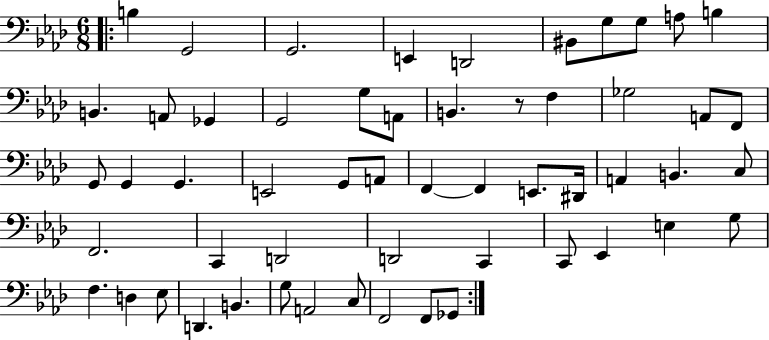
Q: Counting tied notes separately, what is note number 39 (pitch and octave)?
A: C2